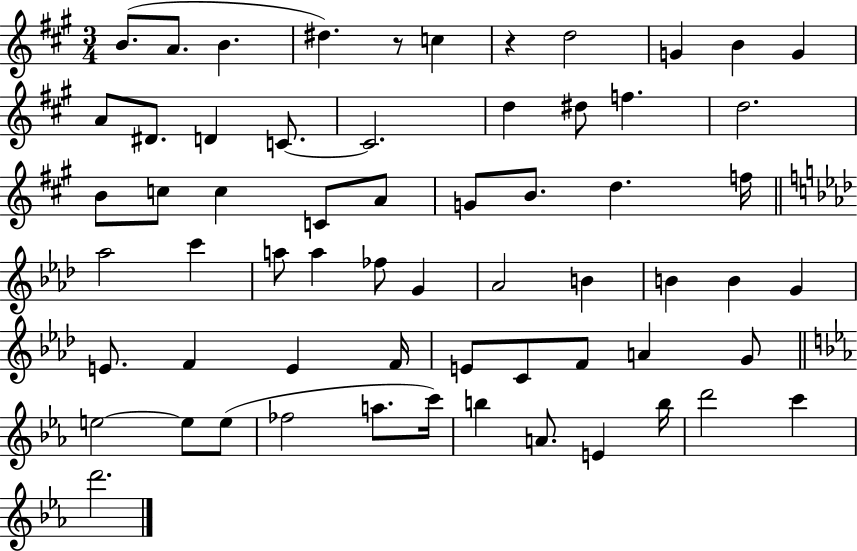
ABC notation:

X:1
T:
M:3/4
L:1/8
K:A
(B3/2 A3/2 B3 | ^d3) z =c2 | z2 d4 | =G2 B2 =G2 |
A ^D3/2 =D2 =C3/2- | =C6 | d2 ^d =f3 | d6 |
B =c =c2 =C A | =G B3/2 d3 =f/2 ||
K:Fm
a4 c'2 | =a =a2 _f G2 | A4 =B2 | =B2 =B2 G2 |
=E3/2 F2 =E2 F/2 | =E C F =A2 G ||
K:Cm
=e4- =e (=e | _f4 =a3/2 c'/2) | =b2 =A3/2 =E2 =b/2 | d'4 c'2 |
d'6 |]